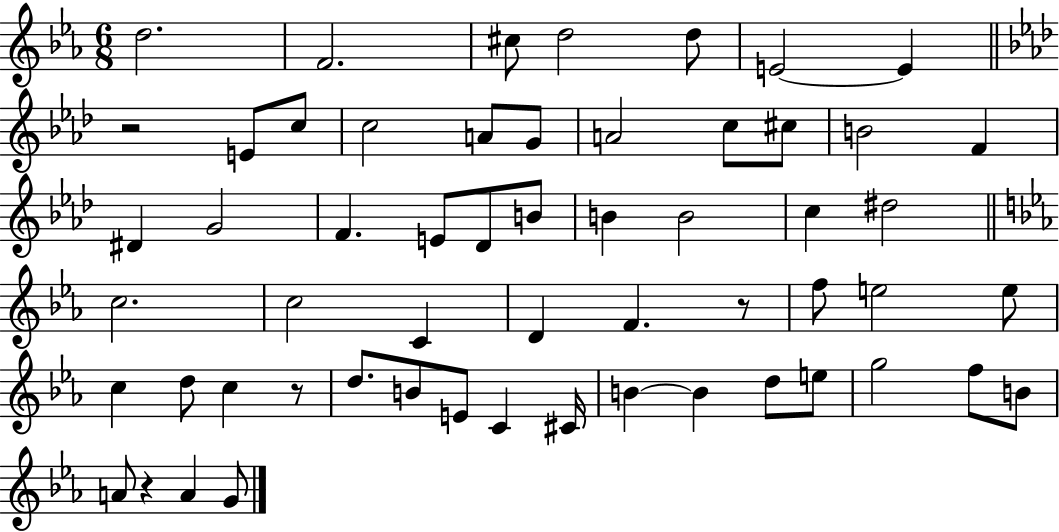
{
  \clef treble
  \numericTimeSignature
  \time 6/8
  \key ees \major
  d''2. | f'2. | cis''8 d''2 d''8 | e'2~ e'4 | \break \bar "||" \break \key f \minor r2 e'8 c''8 | c''2 a'8 g'8 | a'2 c''8 cis''8 | b'2 f'4 | \break dis'4 g'2 | f'4. e'8 des'8 b'8 | b'4 b'2 | c''4 dis''2 | \break \bar "||" \break \key ees \major c''2. | c''2 c'4 | d'4 f'4. r8 | f''8 e''2 e''8 | \break c''4 d''8 c''4 r8 | d''8. b'8 e'8 c'4 cis'16 | b'4~ b'4 d''8 e''8 | g''2 f''8 b'8 | \break a'8 r4 a'4 g'8 | \bar "|."
}